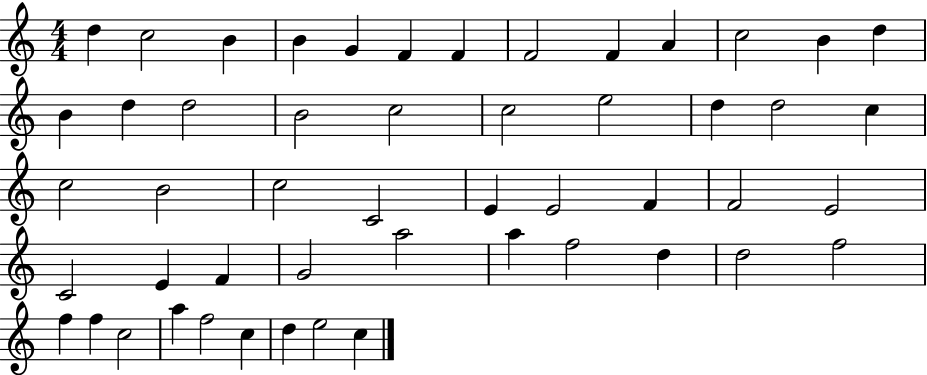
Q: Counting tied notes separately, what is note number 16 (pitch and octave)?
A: D5